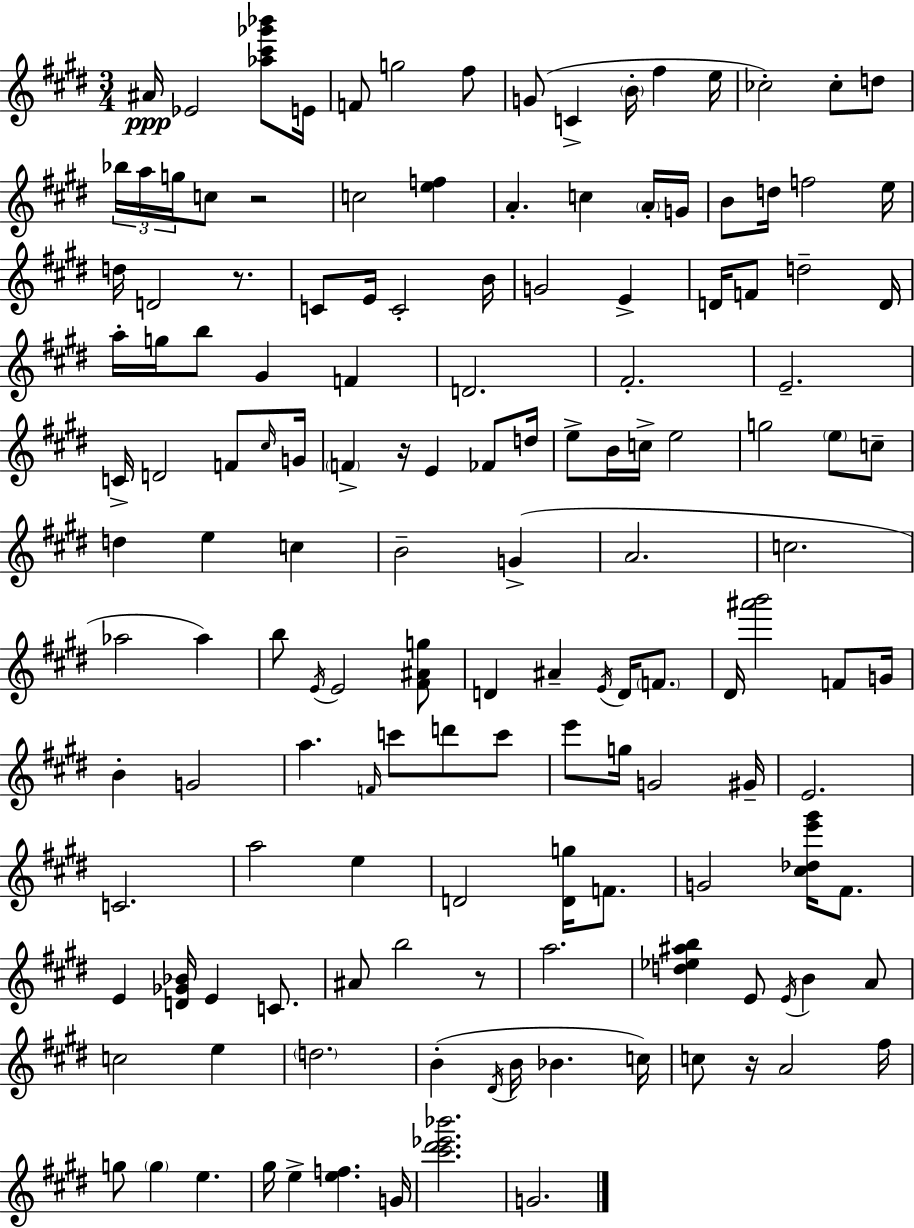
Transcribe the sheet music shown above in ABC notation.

X:1
T:
M:3/4
L:1/8
K:E
!ppp!^A/2 _E4 [_ac'_g'_b'] =E/2 | =F =g4 ^f | (=G !accent!=C2 .B/2 f2 e/2 | ._c4) ._c =d |
(3_b/2 a/2 =g/2 =c z4 | =c4 [e=f]2 | .A3 =c2 .A/2 =G/2 | B =d/2 =f4 e/2 |
=d/2 =D4 z3/2 | =C E/2 .=C4 B/2 | =G4 !accent!E2 | =D/2 =F !tenuto!=d4 =D/2 |
.a/2 =g/2 b ^G2 =F2 | =D6 | .F6 | !tenuto!E6 |
!accent!=C/2 =D4 =F {^c/2} =G/2 | !accent!=F2 z/2 E2 _F =d/2 | !accent!e B/2 !accent!=c/2 e4 | =g4 e !tenuto!=c |
=d2 e2 =c2 | !tenuto!B4 (!accent!=G2 | A6 | =c6 |
_a4 _a2) | b {/E/2} E4 [F^A=g] | =D2 !tenuto!^A2 {/E/2} =D/2 =F3/2 | D/2 [^a'b']4 =F =G/2 |
.B2 =G4 | a3 {=F/2} =c' =d' =c' | e' =g/2 =G4 !tenuto!^G/2 | E6 |
=C6 | a4 e2 | =D4 [=D=g]/2 =F3/2 | =G4 [c_de'^g']/2 F3/2 |
E2 [=D_G_B]/2 E2 =C3/2 | ^A b4 z | a6 | [=d_e^ab]2 =E {/=E/2} B2 =A |
=c4 e2 | =d6 | (.B2 {/D/2} B/2 _B3 =c/2) | =c z/2 A4 f/2 |
=g =g2 e3 | g/2 !accent!e2 [e=f]3 =G/2 | [c'd'_e'_b']6 | =G6 |]